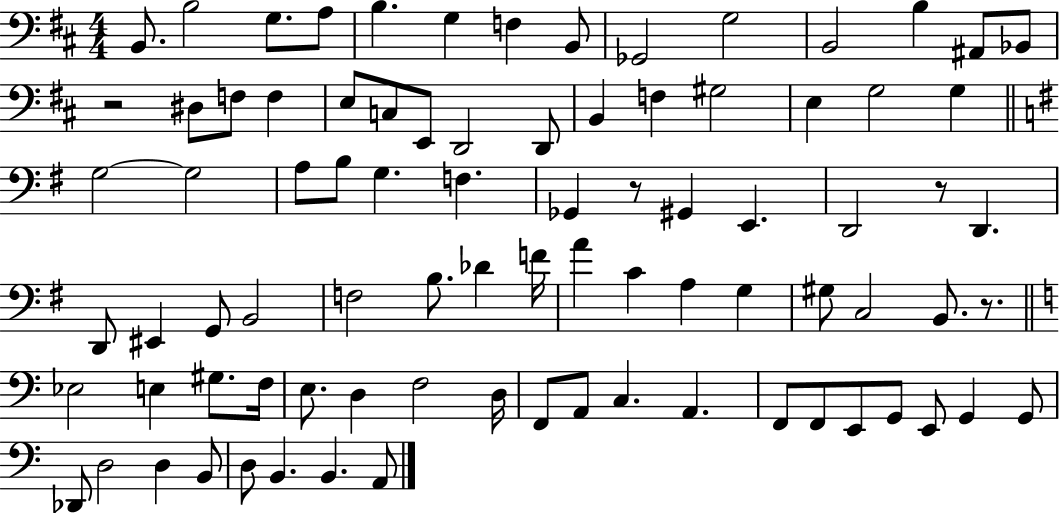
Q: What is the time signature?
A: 4/4